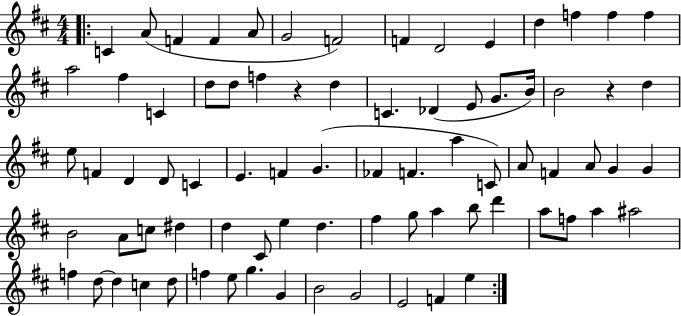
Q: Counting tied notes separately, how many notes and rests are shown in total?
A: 78